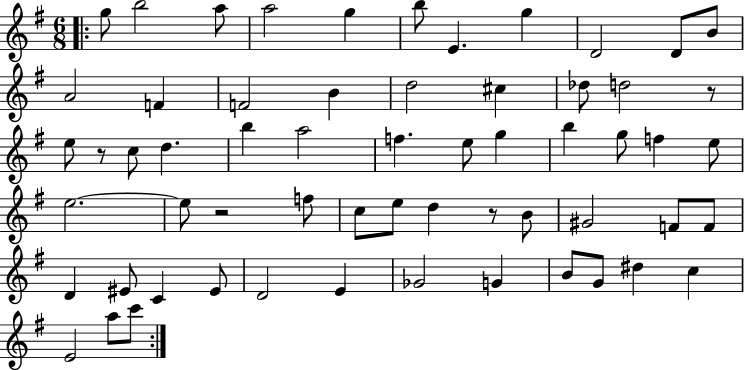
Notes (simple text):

G5/e B5/h A5/e A5/h G5/q B5/e E4/q. G5/q D4/h D4/e B4/e A4/h F4/q F4/h B4/q D5/h C#5/q Db5/e D5/h R/e E5/e R/e C5/e D5/q. B5/q A5/h F5/q. E5/e G5/q B5/q G5/e F5/q E5/e E5/h. E5/e R/h F5/e C5/e E5/e D5/q R/e B4/e G#4/h F4/e F4/e D4/q E#4/e C4/q E#4/e D4/h E4/q Gb4/h G4/q B4/e G4/e D#5/q C5/q E4/h A5/e C6/e